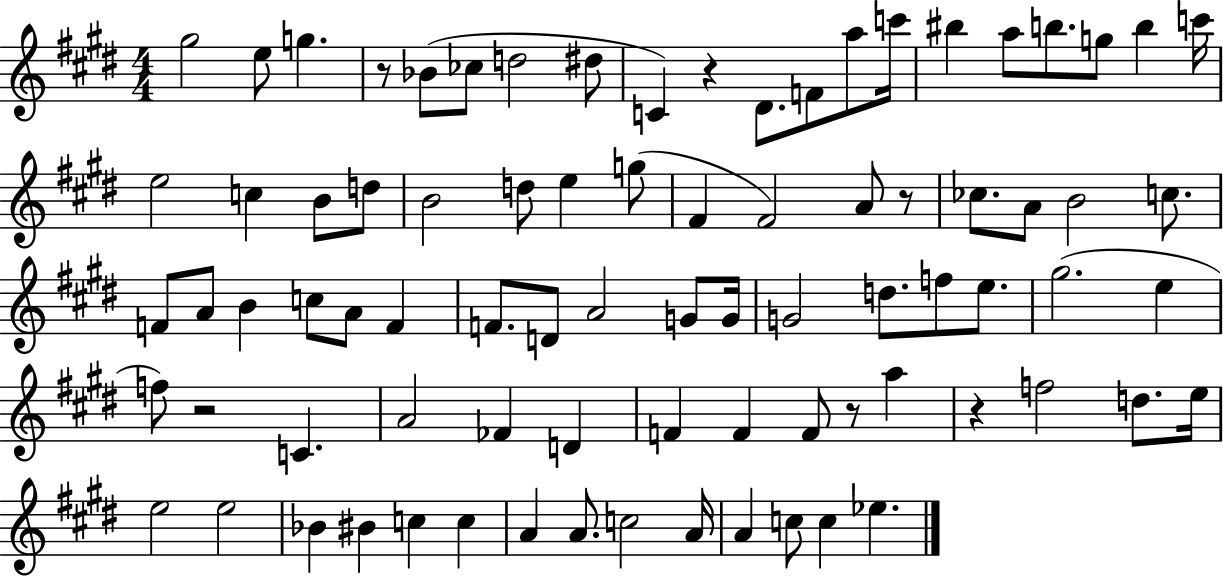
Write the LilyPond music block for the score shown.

{
  \clef treble
  \numericTimeSignature
  \time 4/4
  \key e \major
  gis''2 e''8 g''4. | r8 bes'8( ces''8 d''2 dis''8 | c'4) r4 dis'8. f'8 a''8 c'''16 | bis''4 a''8 b''8. g''8 b''4 c'''16 | \break e''2 c''4 b'8 d''8 | b'2 d''8 e''4 g''8( | fis'4 fis'2) a'8 r8 | ces''8. a'8 b'2 c''8. | \break f'8 a'8 b'4 c''8 a'8 f'4 | f'8. d'8 a'2 g'8 g'16 | g'2 d''8. f''8 e''8. | gis''2.( e''4 | \break f''8) r2 c'4. | a'2 fes'4 d'4 | f'4 f'4 f'8 r8 a''4 | r4 f''2 d''8. e''16 | \break e''2 e''2 | bes'4 bis'4 c''4 c''4 | a'4 a'8. c''2 a'16 | a'4 c''8 c''4 ees''4. | \break \bar "|."
}